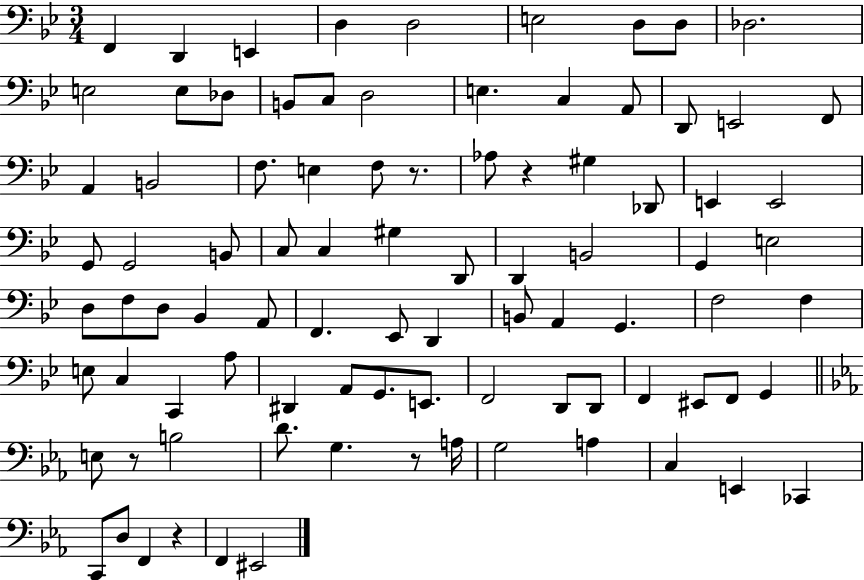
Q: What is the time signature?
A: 3/4